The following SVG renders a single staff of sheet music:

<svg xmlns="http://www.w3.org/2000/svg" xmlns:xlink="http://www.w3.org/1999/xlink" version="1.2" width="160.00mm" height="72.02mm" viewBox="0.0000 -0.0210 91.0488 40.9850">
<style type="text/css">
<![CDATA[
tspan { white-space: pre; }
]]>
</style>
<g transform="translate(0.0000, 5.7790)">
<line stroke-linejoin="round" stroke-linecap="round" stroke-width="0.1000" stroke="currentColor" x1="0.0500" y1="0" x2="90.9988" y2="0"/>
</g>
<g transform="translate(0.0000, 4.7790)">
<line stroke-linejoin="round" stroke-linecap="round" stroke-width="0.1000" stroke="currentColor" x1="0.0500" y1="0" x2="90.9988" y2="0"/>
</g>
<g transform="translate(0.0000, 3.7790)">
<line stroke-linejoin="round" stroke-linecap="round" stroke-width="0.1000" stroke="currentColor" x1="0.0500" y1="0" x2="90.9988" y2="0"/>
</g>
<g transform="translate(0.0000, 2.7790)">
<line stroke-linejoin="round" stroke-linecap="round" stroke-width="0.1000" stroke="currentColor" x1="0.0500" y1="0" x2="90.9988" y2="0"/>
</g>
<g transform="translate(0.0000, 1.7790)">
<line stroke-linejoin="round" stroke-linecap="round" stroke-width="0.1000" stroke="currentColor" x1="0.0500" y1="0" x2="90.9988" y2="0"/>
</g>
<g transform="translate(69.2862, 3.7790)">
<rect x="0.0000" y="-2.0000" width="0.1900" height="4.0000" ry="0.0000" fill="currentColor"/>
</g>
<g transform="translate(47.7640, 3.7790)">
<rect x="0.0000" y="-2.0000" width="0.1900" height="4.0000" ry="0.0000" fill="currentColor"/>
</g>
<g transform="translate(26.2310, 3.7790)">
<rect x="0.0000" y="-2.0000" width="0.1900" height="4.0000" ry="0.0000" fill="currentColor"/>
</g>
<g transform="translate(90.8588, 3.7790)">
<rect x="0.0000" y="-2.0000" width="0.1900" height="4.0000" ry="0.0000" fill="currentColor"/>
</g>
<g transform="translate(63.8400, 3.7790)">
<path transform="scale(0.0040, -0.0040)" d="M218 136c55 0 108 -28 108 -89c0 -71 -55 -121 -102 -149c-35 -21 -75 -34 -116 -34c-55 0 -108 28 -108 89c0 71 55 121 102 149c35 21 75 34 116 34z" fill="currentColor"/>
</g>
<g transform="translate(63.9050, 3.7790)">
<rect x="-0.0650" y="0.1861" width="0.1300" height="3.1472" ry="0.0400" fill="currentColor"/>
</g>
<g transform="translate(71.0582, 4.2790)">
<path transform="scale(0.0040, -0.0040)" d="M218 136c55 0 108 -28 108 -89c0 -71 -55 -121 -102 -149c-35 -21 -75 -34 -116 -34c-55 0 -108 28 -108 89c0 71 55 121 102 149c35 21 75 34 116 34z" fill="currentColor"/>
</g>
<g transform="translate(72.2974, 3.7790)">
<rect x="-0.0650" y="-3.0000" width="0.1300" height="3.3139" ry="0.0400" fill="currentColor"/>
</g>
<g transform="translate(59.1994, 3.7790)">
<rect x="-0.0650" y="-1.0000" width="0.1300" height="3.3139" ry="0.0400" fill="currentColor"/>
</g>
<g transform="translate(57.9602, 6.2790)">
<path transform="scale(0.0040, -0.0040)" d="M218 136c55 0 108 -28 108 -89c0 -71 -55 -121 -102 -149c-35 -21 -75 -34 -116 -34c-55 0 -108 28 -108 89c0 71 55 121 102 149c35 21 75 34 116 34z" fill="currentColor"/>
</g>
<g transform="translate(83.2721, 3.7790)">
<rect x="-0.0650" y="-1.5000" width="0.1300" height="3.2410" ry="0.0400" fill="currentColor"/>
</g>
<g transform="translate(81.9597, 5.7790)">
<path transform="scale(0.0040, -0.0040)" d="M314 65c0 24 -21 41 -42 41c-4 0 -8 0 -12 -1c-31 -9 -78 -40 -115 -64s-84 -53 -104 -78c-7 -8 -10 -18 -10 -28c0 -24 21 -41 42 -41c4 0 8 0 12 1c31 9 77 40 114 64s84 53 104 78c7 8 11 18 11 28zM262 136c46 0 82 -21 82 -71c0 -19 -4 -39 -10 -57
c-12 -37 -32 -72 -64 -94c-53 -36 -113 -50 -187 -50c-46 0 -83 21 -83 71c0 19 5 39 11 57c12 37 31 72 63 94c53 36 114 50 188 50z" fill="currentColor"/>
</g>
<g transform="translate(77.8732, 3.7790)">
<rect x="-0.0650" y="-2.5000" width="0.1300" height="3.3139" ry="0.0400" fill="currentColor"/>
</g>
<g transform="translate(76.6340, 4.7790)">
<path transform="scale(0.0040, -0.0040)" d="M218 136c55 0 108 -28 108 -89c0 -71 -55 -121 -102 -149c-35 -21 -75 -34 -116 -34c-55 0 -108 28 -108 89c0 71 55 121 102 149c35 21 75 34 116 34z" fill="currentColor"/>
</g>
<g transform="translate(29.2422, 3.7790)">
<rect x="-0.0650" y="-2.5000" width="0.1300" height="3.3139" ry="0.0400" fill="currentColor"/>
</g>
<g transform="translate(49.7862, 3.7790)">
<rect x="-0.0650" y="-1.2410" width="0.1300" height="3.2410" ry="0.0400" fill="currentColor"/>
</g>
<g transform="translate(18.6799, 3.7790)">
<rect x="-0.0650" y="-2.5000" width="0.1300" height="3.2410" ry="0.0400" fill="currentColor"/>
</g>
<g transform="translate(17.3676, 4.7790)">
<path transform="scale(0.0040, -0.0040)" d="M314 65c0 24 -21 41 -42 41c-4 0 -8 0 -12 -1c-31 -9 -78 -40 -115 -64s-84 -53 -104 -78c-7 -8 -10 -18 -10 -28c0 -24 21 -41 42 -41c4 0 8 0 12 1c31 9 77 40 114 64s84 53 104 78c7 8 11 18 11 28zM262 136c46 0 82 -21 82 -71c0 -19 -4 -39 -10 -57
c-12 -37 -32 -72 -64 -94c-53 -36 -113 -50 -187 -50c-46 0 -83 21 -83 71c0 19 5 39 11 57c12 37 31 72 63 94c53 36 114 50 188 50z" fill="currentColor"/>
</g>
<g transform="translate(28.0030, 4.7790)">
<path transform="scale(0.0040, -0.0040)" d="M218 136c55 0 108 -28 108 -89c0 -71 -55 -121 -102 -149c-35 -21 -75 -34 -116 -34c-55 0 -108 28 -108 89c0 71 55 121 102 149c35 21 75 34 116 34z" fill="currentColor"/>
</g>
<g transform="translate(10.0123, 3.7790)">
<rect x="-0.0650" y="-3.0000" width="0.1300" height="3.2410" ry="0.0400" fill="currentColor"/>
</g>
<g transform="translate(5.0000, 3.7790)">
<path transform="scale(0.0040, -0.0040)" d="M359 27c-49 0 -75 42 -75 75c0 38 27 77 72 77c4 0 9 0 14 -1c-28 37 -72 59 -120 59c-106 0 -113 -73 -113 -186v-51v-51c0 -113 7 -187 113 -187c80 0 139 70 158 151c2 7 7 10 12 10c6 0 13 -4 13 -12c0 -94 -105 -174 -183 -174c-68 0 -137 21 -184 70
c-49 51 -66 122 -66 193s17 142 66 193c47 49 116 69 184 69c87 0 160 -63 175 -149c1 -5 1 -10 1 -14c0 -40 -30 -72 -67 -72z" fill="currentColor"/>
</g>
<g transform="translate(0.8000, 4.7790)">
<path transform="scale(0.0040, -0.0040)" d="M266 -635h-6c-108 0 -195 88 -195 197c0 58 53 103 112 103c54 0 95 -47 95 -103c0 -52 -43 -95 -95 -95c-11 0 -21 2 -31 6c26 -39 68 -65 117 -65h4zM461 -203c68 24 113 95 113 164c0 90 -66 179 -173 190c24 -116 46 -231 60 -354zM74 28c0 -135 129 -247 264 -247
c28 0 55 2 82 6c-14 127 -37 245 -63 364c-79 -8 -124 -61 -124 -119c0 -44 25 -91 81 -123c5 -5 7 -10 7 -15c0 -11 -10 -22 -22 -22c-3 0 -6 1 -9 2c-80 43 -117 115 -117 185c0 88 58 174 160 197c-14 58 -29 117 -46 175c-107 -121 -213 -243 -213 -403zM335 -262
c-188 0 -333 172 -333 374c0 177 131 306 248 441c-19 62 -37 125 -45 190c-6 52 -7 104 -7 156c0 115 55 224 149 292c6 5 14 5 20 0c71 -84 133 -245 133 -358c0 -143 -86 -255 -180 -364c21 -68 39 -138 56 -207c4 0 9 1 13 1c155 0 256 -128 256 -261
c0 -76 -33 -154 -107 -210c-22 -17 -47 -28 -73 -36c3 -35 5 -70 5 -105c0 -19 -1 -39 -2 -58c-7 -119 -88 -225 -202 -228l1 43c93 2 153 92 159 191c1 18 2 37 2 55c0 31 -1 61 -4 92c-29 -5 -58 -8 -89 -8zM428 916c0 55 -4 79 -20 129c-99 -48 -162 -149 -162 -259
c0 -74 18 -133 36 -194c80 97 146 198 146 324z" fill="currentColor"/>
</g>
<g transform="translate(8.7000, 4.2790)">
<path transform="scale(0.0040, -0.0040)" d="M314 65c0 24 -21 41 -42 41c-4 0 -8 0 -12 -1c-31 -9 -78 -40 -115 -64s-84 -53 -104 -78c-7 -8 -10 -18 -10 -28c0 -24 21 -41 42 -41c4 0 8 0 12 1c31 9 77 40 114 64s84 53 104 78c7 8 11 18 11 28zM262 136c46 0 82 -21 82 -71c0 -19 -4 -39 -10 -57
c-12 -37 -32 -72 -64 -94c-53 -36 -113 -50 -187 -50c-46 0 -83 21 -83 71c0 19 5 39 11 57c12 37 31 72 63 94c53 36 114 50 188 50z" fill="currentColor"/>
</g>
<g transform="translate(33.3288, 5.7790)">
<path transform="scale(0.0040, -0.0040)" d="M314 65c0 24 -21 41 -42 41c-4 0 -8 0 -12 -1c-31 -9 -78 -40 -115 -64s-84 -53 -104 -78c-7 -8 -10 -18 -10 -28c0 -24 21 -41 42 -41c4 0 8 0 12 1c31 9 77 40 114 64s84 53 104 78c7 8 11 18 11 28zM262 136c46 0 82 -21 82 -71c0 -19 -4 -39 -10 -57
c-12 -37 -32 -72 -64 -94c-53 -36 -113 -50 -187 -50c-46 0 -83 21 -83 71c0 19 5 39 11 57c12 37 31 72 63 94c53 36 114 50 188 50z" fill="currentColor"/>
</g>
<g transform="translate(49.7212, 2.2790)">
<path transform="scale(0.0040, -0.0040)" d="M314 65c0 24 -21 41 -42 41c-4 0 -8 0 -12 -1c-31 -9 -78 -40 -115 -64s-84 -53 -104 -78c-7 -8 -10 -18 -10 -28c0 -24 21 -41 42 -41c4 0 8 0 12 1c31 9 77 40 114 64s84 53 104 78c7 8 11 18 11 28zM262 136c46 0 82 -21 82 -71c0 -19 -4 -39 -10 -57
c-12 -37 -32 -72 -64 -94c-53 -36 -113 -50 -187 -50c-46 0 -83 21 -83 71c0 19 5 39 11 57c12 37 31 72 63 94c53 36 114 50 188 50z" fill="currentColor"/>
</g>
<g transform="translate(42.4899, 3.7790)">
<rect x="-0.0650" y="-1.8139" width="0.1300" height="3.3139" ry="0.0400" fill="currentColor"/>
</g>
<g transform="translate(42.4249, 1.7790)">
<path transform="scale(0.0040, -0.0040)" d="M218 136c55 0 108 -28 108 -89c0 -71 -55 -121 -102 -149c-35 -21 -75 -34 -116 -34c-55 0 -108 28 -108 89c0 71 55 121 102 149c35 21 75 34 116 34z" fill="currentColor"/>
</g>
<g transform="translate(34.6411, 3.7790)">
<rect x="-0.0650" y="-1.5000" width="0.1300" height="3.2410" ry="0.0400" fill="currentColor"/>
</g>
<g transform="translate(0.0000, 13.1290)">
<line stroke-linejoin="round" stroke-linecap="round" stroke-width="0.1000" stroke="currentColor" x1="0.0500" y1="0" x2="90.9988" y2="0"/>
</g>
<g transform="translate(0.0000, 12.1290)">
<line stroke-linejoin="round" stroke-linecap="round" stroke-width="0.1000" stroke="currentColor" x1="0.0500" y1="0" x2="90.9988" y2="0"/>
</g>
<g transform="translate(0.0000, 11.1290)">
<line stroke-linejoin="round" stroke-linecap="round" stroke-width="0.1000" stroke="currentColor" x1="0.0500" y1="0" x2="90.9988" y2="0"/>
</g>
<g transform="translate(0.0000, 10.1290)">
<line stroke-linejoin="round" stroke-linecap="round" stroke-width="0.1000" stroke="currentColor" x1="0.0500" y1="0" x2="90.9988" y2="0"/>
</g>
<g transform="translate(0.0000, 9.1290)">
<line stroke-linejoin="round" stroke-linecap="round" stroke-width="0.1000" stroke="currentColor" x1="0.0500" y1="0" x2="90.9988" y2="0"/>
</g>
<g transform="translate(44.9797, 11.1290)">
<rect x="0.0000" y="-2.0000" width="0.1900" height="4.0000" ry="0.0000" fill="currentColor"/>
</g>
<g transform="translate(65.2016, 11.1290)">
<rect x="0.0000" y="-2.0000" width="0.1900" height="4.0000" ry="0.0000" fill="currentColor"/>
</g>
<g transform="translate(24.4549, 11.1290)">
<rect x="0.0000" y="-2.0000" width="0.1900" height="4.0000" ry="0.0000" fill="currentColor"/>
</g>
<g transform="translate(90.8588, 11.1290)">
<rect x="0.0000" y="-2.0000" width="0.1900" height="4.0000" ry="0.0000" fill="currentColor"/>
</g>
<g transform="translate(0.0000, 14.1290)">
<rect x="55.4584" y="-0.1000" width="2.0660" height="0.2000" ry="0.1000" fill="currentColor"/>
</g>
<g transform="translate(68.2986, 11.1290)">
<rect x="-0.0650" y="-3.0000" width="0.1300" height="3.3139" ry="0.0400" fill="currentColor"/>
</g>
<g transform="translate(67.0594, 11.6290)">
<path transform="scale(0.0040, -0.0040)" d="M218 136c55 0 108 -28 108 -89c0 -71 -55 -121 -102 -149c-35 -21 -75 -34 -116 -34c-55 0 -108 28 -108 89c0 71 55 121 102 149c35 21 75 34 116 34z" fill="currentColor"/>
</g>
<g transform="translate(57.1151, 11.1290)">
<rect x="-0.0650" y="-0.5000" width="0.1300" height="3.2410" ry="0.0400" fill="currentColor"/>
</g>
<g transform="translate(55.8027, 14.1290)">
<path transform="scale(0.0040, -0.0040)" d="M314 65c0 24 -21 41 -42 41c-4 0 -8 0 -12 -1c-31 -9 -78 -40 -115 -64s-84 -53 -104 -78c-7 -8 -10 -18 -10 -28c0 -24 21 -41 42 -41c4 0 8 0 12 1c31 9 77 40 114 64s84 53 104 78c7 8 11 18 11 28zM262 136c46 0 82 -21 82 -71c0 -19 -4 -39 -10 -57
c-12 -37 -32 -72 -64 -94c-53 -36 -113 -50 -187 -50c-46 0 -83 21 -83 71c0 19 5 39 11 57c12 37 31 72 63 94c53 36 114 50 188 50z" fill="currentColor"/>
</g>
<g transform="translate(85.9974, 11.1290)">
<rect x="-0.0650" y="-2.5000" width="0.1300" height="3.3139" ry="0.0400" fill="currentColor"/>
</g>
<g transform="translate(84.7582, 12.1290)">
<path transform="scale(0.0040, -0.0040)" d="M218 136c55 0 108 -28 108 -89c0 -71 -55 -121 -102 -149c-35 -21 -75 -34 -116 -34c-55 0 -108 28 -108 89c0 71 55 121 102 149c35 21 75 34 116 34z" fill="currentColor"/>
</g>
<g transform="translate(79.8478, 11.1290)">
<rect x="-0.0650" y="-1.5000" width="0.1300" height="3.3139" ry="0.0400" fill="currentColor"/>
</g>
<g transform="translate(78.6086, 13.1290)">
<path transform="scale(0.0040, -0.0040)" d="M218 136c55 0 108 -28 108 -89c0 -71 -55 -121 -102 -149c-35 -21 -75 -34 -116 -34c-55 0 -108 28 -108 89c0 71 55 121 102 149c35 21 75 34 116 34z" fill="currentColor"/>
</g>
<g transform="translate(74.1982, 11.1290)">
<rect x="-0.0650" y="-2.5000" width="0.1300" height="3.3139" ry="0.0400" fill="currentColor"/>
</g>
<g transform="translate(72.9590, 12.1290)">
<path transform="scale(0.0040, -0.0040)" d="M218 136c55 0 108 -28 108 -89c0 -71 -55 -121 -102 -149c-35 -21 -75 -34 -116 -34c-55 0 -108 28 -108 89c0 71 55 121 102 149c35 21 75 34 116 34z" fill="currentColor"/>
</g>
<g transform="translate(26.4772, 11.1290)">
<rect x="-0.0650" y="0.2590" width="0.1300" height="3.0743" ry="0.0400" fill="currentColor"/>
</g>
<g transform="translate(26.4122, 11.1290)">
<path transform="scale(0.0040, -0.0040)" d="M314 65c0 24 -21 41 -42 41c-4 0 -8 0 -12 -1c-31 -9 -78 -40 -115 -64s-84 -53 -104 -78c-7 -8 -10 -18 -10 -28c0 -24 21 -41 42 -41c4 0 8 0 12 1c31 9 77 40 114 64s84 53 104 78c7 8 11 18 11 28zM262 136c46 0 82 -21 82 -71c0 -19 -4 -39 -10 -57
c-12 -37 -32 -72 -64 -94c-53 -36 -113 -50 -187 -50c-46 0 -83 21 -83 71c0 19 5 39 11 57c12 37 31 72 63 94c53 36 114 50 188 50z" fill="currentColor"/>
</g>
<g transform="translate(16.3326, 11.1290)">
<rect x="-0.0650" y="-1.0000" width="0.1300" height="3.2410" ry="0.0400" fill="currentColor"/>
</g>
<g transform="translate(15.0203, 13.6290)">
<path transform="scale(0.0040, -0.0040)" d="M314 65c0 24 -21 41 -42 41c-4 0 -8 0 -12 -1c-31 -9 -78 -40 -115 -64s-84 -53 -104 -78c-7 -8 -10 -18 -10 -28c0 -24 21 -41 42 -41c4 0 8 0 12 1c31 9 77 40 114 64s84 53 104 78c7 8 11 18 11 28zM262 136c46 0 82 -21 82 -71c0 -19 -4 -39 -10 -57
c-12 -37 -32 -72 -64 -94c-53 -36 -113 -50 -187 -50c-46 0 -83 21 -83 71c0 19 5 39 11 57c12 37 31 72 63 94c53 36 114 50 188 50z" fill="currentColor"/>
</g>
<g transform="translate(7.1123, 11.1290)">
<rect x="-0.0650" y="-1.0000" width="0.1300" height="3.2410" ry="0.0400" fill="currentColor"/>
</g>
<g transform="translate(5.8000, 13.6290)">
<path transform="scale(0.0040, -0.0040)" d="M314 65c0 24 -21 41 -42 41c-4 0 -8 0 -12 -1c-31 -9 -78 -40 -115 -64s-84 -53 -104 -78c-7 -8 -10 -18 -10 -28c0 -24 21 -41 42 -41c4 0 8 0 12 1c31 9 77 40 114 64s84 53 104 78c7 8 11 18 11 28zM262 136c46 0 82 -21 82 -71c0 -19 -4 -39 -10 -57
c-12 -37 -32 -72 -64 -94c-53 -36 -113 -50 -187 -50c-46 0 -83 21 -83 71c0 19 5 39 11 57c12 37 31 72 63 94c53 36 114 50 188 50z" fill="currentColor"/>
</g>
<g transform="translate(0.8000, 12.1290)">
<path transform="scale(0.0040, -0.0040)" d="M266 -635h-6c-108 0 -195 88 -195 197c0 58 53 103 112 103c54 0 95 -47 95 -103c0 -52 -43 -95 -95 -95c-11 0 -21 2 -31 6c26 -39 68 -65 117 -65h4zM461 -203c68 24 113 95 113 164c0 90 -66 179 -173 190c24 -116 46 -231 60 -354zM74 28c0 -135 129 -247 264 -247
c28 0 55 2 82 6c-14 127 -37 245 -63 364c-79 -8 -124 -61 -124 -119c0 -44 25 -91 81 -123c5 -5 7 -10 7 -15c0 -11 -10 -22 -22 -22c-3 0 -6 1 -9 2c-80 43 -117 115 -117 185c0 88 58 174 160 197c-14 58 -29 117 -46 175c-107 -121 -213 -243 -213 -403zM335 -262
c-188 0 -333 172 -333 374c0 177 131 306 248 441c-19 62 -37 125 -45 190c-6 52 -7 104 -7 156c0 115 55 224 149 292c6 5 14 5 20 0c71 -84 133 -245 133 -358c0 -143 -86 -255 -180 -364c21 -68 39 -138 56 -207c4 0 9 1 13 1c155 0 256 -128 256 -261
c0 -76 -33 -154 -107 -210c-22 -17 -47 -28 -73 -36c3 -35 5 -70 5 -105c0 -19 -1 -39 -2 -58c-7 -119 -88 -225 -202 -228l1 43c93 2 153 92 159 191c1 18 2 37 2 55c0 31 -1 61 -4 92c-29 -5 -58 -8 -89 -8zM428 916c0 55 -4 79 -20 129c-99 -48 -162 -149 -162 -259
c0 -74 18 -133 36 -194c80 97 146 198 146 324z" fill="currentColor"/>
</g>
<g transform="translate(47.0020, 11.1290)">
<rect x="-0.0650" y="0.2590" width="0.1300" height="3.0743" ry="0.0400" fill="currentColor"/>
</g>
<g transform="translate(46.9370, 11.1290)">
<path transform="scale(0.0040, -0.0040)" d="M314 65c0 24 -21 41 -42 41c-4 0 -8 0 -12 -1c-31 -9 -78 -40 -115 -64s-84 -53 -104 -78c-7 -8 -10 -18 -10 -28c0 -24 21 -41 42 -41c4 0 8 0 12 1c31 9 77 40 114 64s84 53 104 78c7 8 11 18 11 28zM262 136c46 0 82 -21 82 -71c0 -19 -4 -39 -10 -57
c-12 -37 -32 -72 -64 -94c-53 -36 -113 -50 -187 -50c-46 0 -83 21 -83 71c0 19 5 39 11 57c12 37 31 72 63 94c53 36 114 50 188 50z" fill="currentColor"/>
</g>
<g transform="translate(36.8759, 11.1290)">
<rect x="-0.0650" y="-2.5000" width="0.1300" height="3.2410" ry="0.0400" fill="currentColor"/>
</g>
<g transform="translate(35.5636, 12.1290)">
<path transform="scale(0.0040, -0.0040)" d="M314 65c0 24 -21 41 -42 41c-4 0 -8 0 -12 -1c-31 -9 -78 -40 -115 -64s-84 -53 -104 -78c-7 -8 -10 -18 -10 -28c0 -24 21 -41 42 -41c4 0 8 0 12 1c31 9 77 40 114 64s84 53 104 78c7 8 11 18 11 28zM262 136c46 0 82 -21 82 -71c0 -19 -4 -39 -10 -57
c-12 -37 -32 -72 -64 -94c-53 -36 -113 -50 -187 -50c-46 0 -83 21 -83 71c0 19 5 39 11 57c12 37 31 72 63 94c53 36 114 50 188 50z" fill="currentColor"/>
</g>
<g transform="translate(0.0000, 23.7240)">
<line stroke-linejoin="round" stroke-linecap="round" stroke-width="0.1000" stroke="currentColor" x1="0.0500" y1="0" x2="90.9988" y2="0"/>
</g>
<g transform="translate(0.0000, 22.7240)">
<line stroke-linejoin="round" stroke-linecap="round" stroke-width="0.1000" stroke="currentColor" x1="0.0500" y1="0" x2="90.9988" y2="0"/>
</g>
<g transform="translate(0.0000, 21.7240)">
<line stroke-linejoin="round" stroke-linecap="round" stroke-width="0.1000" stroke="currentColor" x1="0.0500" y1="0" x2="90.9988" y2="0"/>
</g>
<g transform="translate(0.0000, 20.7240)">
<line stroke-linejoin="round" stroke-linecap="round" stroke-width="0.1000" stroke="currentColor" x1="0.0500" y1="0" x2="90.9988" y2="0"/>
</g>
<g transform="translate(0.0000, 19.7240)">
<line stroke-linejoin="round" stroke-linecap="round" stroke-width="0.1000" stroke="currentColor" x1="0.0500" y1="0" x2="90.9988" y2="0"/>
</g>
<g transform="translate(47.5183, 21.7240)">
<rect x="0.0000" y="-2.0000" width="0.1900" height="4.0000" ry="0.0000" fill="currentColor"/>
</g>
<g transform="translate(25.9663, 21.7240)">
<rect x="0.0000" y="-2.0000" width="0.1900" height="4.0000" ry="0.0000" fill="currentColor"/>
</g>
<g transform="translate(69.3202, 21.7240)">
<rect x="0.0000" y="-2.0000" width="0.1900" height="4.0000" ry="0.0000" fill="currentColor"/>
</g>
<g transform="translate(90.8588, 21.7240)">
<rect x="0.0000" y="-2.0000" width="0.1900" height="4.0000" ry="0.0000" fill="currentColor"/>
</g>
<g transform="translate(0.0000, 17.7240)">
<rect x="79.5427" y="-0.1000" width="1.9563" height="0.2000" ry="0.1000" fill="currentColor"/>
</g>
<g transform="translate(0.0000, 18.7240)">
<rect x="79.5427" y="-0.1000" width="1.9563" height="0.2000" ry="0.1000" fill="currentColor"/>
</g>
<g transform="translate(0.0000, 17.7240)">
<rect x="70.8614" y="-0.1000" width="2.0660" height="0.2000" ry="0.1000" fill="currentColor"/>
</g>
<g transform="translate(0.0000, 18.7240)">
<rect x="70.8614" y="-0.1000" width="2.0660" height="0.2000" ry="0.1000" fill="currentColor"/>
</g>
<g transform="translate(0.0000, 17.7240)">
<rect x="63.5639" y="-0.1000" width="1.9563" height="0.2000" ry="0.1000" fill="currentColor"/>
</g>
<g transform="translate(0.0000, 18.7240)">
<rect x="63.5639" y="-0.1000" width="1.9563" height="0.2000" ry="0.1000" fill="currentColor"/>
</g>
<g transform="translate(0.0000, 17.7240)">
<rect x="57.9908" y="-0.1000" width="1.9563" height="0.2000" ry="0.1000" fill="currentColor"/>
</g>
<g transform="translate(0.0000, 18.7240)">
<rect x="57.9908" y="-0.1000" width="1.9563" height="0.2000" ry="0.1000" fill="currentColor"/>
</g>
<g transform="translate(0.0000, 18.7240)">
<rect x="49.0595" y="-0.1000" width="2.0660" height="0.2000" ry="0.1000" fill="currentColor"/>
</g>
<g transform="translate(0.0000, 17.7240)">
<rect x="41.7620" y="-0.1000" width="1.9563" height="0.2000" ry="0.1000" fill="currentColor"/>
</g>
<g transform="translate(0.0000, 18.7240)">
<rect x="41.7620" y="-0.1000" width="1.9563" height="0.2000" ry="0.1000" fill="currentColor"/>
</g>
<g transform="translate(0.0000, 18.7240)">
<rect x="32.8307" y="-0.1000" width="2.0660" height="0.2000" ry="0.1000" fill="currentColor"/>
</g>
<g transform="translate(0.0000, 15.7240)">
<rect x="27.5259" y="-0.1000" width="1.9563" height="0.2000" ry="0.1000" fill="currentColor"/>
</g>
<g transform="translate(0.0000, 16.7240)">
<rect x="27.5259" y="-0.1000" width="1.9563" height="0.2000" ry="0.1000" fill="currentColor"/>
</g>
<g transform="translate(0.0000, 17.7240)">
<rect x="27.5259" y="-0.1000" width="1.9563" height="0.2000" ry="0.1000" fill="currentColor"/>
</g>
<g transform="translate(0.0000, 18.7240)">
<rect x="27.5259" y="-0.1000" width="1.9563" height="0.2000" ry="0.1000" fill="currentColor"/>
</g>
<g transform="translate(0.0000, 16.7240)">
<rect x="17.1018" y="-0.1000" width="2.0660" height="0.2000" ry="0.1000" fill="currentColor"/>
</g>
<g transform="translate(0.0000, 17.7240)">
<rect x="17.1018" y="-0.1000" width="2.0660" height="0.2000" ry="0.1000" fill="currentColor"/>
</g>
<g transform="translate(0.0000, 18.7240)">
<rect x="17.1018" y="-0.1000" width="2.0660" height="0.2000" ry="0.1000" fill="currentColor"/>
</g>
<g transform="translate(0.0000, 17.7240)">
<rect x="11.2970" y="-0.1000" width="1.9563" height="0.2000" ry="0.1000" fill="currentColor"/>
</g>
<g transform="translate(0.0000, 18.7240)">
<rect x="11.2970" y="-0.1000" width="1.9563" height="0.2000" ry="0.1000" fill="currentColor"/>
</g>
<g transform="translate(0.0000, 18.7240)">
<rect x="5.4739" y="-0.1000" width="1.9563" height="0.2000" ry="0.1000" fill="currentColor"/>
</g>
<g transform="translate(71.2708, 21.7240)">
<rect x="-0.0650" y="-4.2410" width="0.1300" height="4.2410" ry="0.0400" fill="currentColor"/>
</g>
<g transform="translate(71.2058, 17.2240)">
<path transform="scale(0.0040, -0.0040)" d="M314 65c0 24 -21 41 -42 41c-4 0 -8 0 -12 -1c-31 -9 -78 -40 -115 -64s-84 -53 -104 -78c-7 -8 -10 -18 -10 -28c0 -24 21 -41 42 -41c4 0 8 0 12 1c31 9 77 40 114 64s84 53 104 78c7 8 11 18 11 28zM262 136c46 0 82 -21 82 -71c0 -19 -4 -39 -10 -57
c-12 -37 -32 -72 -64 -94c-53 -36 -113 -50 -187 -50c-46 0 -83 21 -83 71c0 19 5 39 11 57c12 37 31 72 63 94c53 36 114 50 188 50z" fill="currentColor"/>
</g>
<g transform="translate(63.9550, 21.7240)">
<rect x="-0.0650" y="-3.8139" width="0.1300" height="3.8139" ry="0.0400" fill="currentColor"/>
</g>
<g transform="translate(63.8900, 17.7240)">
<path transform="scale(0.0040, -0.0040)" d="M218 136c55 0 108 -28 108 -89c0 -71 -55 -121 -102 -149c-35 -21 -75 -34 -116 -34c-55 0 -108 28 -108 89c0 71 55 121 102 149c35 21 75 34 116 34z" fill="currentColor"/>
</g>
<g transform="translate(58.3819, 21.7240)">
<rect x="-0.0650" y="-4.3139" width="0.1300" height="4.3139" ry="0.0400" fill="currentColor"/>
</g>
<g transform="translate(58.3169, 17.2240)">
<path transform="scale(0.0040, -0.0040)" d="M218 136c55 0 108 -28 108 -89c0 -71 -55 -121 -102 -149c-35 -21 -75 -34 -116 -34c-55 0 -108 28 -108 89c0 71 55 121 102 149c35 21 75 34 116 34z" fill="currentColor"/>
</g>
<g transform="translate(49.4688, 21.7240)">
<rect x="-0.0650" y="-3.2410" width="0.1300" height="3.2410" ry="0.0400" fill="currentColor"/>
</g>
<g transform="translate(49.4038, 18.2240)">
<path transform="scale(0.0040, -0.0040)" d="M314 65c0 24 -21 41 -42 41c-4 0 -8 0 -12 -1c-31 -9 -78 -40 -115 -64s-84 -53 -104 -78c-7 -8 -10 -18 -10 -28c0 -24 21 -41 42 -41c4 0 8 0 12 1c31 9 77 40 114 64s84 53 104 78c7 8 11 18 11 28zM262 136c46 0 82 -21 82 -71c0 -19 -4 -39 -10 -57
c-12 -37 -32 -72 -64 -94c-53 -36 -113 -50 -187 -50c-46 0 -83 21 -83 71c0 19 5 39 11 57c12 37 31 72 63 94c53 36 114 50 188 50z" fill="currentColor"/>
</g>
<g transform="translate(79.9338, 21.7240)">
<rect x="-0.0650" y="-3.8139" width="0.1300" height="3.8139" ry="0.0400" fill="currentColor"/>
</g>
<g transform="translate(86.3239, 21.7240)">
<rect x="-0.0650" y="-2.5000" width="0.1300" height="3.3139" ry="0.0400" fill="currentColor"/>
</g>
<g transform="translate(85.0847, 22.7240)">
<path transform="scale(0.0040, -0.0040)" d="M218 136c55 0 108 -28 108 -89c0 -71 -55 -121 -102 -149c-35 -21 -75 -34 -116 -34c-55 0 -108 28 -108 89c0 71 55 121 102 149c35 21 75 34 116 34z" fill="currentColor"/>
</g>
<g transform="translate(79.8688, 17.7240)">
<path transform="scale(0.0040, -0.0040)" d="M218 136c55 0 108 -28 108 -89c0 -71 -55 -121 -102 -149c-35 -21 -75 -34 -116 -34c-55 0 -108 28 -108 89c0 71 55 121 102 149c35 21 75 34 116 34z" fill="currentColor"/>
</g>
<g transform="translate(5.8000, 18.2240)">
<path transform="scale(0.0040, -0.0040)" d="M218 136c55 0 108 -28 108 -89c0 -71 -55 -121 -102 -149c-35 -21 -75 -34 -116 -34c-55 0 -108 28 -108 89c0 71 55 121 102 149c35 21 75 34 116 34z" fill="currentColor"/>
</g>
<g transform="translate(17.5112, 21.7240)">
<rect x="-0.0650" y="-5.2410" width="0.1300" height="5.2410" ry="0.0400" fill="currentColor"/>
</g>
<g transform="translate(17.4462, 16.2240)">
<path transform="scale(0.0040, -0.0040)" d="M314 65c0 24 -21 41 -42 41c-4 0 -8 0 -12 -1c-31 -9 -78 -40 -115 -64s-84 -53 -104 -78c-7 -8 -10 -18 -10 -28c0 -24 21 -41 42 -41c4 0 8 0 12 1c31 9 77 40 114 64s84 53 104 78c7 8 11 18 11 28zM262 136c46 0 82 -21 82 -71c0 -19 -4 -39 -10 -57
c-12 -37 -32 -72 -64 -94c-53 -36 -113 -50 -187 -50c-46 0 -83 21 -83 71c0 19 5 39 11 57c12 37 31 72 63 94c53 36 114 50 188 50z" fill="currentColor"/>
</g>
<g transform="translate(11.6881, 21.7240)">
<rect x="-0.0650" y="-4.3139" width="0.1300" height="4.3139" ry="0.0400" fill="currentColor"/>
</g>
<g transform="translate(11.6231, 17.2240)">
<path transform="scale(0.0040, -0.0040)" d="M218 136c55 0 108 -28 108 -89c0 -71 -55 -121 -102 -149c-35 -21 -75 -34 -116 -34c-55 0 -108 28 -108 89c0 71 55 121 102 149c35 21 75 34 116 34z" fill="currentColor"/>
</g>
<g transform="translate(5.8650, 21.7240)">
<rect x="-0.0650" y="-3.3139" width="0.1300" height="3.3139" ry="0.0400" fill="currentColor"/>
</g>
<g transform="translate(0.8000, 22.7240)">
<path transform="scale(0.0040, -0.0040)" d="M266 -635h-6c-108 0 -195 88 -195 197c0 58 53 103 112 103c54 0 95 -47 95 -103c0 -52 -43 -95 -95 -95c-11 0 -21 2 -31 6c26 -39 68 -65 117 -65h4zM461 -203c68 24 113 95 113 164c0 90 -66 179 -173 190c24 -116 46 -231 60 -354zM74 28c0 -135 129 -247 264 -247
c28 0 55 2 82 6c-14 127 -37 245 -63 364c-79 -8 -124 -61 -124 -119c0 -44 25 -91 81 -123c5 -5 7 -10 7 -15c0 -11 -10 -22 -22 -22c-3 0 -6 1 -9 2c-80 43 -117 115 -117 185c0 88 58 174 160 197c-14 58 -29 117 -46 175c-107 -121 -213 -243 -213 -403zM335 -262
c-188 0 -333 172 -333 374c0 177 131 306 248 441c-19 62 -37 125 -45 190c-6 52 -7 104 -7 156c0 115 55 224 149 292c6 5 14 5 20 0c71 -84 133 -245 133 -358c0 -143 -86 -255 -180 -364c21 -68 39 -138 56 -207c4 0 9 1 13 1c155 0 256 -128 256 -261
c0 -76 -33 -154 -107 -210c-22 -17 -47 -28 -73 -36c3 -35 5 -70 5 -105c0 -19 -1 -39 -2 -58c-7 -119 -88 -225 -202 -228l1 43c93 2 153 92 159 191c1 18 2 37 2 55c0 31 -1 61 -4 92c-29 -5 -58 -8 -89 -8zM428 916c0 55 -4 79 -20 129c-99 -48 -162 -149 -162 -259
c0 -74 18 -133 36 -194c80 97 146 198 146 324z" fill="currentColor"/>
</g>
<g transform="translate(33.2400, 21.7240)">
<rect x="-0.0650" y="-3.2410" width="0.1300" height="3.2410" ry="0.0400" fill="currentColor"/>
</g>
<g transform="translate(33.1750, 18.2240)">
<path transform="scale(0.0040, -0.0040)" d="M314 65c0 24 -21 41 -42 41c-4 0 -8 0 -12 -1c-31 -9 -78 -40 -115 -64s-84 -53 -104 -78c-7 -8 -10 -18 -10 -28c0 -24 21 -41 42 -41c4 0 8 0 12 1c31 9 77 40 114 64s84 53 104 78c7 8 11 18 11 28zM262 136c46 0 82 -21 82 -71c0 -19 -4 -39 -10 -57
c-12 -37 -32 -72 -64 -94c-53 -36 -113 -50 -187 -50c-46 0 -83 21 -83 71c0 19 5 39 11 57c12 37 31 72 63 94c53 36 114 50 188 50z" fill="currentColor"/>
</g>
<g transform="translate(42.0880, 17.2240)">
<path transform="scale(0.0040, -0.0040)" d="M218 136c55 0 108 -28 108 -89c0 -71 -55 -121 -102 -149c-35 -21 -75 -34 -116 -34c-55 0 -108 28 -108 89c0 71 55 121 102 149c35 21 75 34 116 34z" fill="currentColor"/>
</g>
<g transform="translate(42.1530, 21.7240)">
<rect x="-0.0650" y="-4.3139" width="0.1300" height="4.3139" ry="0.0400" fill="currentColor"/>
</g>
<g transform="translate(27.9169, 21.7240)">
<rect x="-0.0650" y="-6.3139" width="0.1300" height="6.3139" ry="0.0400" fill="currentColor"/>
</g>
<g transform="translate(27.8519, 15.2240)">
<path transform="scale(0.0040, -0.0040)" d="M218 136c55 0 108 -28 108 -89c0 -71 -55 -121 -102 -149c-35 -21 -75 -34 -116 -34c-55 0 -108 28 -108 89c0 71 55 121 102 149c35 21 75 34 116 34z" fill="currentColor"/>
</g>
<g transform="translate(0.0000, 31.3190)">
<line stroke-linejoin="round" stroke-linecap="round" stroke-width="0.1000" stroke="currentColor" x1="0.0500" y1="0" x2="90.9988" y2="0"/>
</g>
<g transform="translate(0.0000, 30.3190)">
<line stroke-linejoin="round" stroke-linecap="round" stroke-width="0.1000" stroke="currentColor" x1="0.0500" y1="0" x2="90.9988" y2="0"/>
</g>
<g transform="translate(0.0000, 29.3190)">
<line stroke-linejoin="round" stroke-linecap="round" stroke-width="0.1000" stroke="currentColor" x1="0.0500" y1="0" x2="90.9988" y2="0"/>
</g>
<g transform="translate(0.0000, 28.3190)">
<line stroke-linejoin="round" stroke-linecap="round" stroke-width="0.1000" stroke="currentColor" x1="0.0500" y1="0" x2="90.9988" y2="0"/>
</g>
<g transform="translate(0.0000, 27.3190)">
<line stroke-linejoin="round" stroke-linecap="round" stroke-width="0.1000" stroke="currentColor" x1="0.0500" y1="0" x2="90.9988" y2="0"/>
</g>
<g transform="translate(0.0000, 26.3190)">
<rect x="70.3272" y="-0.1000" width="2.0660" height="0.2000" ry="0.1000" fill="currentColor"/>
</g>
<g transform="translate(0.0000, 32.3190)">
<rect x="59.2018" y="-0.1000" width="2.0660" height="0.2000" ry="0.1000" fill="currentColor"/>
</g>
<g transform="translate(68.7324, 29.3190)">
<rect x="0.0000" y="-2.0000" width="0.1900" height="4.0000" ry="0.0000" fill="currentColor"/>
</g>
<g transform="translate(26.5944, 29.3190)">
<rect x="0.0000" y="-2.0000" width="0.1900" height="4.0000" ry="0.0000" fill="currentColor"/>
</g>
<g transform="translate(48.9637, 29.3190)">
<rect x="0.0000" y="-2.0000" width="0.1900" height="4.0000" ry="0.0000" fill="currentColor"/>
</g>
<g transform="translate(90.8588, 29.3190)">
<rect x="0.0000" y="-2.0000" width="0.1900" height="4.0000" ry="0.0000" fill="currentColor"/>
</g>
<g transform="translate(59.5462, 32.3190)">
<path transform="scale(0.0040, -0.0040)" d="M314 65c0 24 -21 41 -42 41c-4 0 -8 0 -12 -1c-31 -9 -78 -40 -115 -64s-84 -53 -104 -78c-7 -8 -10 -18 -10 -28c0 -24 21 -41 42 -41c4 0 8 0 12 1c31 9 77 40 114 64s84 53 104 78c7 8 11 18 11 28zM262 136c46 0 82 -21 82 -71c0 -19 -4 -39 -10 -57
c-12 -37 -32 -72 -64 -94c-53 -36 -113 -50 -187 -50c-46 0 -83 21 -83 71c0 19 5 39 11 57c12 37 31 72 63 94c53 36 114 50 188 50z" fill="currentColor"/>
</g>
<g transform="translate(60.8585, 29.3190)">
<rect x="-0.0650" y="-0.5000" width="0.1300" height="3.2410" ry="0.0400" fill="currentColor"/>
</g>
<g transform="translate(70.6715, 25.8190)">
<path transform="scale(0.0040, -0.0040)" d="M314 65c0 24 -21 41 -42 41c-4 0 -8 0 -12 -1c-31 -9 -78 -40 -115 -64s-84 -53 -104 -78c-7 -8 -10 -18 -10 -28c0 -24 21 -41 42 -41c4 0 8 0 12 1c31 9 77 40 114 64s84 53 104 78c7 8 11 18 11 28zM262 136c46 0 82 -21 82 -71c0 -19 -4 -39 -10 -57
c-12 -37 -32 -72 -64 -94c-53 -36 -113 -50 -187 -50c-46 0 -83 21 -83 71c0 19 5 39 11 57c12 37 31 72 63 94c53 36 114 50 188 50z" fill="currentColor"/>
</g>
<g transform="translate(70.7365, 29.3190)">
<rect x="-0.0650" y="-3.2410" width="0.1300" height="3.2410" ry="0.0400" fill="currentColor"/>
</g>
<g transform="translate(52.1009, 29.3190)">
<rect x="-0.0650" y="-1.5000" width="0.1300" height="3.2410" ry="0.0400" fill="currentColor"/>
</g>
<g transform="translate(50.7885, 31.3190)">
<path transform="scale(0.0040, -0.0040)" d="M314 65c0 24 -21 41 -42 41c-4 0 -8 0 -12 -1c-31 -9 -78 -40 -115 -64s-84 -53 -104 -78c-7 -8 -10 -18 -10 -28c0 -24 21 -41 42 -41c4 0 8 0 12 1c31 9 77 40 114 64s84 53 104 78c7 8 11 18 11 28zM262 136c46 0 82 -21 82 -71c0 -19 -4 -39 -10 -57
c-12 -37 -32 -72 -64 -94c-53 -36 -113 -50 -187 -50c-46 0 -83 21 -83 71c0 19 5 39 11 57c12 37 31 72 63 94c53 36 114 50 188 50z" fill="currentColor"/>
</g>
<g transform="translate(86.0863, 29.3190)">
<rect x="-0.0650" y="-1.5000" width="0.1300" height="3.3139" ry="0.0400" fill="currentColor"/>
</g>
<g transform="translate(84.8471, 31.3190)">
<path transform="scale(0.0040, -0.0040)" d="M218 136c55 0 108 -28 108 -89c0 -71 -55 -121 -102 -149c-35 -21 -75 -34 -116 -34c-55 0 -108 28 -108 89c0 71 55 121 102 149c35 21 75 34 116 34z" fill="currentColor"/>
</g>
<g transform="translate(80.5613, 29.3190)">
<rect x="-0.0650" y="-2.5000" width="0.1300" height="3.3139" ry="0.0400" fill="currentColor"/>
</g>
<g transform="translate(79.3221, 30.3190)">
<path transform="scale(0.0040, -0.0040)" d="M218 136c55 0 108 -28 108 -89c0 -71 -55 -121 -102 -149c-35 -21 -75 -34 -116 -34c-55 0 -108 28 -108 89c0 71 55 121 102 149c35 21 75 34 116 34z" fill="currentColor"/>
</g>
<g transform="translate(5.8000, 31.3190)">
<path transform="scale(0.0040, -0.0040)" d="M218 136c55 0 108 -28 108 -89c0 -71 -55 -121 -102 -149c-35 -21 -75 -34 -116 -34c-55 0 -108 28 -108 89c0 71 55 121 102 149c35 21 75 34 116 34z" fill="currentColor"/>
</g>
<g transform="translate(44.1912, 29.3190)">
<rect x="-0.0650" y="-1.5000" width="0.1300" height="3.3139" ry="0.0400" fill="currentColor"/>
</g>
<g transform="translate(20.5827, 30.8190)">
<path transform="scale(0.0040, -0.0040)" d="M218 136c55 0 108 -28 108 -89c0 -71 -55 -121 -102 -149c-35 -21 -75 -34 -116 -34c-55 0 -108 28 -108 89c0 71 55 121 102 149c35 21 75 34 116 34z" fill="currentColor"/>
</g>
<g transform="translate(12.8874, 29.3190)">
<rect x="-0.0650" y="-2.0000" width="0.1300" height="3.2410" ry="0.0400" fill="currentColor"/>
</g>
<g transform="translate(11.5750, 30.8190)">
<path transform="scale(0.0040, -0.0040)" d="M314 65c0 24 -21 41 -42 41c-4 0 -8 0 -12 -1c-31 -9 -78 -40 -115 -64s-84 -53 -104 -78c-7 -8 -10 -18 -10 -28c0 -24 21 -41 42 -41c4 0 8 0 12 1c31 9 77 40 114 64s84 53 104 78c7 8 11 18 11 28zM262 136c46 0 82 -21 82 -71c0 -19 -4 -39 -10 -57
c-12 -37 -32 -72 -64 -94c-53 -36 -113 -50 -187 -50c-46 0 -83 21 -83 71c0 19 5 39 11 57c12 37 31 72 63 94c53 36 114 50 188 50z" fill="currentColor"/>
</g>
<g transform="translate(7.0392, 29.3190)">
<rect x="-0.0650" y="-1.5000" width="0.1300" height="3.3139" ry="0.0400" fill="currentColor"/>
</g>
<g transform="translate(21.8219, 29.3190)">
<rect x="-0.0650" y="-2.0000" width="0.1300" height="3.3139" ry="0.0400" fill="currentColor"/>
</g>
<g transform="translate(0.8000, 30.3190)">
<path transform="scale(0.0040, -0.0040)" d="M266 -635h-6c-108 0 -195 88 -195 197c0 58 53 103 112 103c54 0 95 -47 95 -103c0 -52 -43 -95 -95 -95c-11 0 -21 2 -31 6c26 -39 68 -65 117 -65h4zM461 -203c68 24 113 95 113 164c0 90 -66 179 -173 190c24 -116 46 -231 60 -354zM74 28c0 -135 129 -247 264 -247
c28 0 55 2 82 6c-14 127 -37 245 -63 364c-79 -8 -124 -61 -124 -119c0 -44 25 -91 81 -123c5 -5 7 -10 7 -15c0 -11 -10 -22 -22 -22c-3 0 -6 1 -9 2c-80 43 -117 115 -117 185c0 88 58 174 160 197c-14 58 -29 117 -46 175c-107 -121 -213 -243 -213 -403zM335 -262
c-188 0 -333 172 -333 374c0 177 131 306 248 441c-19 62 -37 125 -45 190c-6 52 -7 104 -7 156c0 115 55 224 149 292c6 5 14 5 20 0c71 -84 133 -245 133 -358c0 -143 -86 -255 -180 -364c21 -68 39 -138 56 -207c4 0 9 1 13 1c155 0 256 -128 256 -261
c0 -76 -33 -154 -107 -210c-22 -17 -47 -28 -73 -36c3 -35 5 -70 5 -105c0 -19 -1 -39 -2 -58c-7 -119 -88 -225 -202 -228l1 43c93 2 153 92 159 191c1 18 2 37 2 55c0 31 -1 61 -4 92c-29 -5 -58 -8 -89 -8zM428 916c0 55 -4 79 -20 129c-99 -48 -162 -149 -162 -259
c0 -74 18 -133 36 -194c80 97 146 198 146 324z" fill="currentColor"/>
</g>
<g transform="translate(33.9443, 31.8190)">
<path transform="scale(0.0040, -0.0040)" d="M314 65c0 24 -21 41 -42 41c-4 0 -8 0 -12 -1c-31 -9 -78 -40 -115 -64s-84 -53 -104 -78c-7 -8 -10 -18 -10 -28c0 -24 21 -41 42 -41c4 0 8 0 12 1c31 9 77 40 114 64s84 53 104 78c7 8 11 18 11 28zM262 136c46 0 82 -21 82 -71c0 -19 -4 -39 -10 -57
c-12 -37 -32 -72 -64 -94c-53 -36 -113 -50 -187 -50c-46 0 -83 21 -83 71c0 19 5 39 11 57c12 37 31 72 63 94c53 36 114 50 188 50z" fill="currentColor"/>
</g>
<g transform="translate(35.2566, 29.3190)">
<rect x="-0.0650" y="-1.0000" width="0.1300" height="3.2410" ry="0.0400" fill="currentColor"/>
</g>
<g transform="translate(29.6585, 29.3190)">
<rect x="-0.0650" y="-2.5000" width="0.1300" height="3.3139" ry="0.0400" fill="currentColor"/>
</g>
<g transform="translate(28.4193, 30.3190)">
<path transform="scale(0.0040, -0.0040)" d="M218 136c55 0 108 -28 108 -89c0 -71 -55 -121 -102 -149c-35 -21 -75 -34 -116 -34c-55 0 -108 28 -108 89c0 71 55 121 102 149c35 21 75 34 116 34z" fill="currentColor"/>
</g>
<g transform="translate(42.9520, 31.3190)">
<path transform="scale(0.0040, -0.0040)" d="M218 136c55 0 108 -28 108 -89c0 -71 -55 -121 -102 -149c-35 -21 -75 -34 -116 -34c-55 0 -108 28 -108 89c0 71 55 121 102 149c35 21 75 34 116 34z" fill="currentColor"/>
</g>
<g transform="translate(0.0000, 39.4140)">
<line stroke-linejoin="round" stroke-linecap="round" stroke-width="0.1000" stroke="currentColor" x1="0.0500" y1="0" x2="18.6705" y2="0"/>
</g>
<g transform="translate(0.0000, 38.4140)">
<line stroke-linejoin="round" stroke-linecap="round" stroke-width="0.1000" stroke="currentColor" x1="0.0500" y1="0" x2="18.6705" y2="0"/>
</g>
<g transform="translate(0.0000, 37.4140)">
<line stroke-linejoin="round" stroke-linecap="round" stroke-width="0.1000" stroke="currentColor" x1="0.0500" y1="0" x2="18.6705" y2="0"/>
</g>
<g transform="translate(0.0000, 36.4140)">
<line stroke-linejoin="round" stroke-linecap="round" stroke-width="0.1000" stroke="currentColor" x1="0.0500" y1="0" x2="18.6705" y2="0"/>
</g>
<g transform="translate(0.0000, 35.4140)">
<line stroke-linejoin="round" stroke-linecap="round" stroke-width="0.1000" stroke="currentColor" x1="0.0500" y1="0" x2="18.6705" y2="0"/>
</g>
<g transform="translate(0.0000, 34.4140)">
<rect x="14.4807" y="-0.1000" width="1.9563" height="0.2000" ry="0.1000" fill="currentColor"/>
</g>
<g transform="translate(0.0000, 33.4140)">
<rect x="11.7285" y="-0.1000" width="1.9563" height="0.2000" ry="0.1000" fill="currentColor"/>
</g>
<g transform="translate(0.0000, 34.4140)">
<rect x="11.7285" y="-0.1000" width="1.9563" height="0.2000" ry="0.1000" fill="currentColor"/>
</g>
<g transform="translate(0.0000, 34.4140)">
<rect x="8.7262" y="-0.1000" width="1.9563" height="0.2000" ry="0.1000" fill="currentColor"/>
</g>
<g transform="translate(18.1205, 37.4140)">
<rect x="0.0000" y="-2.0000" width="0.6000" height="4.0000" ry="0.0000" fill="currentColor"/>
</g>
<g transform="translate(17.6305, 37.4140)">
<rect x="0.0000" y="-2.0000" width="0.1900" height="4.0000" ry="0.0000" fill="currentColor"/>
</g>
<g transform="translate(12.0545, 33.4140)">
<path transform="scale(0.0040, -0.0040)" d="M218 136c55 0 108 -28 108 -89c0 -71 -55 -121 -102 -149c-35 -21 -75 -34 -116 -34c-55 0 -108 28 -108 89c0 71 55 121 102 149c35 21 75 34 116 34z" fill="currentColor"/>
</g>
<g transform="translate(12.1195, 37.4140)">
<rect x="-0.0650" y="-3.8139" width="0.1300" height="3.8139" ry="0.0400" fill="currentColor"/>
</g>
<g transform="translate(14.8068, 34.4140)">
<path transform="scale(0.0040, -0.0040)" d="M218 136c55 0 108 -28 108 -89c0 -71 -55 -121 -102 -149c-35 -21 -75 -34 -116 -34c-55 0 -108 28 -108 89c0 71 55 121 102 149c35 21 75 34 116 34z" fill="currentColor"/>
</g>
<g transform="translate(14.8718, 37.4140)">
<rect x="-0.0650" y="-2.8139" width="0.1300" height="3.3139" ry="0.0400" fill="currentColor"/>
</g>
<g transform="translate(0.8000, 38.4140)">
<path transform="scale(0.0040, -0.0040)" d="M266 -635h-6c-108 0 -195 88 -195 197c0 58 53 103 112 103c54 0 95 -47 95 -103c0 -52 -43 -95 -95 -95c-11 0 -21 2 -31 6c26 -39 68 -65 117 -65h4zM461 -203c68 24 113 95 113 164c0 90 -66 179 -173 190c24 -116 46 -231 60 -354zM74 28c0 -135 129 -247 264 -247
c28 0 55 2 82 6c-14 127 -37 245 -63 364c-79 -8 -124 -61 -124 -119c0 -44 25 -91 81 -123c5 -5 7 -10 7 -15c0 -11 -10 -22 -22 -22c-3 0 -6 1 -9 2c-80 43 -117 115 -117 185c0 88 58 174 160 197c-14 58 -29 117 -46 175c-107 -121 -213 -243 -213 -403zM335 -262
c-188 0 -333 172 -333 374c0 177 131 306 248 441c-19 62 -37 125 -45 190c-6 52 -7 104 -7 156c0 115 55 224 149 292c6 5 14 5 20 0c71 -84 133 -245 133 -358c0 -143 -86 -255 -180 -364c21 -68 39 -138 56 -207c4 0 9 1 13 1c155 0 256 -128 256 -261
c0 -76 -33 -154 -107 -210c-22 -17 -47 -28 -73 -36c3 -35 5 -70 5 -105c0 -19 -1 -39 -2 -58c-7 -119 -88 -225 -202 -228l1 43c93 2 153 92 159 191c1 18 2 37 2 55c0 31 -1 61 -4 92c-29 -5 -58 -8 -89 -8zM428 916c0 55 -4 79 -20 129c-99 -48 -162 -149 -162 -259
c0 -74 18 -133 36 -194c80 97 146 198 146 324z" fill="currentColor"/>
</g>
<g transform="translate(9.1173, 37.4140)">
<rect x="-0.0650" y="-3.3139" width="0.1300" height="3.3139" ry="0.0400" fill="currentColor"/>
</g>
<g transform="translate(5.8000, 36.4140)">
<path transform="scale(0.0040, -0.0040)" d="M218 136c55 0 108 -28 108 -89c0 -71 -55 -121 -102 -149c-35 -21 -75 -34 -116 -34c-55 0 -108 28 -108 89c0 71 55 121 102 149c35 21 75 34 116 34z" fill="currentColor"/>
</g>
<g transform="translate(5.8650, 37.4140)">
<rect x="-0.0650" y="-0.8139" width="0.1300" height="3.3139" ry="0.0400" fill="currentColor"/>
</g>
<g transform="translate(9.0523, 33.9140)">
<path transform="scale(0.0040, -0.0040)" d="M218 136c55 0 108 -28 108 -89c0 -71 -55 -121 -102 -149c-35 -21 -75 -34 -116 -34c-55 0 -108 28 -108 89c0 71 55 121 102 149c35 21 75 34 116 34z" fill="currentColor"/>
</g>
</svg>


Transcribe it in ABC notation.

X:1
T:
M:C
L:1/8
K:C
A4 G4 | G2 E4 f2 | e4 D2 B2 | A2 G2 E4 |
D4 D4 | B4 G4 | B4 C4 | A2 G2 E2 G2 |
b2 d'2 f'4 | a'2 b4 d'2 | b4 d'2 c'2 | d'4 c'2 G2 |
E2 F4 F2 | G2 D4 E2 | E4 C4 | b4 G2 E2 |
d2 b2 c'2 a2 |]